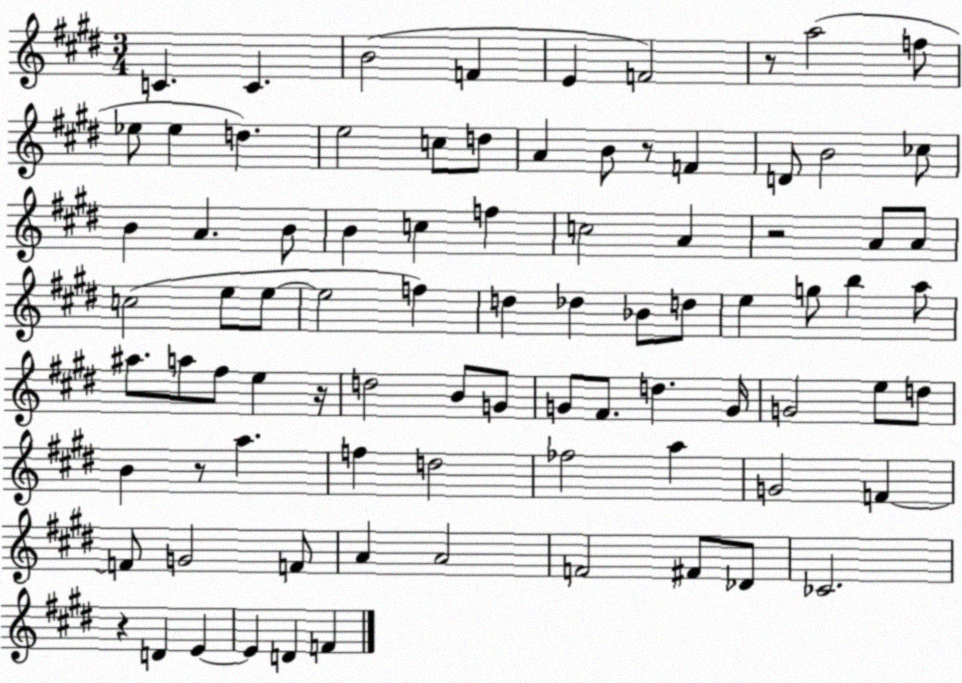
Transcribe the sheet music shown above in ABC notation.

X:1
T:
M:3/4
L:1/8
K:E
=C3 =C3 | (B4 =F2 | E2 =F4) | z (a4 =f |
_e _e2 =d3) | e4 =c =d | A2 B z =F2 | =D B4 _c |
B2 A3 B | B2 =c2 =f2 | =c4 A2 | z4 A A |
(=c4 e e- | e4 =f2) | =d2 _d2 _B =d | e2 =g b2 a |
^a3/2 =a f e2 z/2 | =d4 B =G | =G F3/2 =d3 =G/2 | =G4 e =d |
B2 z a3 | =f2 =d4 | _f4 a2 | =G4 =F2- |
=F =G4 =F | A2 A4 | =F4 ^F _D | _C6 |
z2 =D2 E2- | E2 =D2 =F2 |]